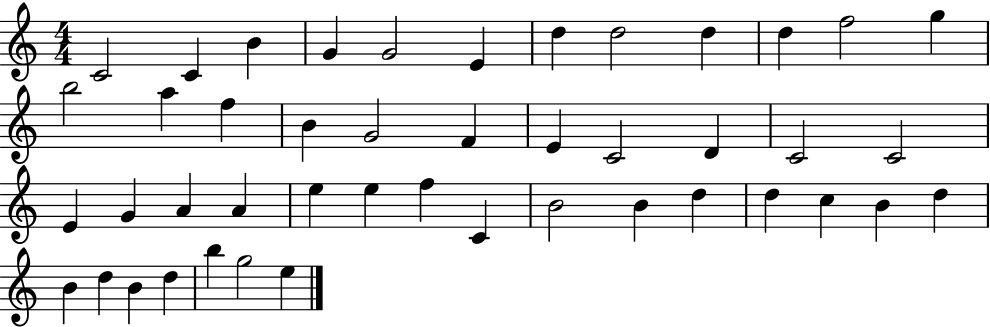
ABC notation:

X:1
T:
M:4/4
L:1/8
K:C
C4 C2 B2 | G2 G4 E2 | d2 d4 d2 | d2 f4 g2 |
b4 a2 f2 | B2 G4 F2 | E2 C4 D2 | C4 C4 |
E2 G2 A2 A2 | e2 e2 f2 C2 | B4 B2 d2 | d2 c2 B2 d2 |
B2 d2 B2 d2 | b2 g4 e2 |]